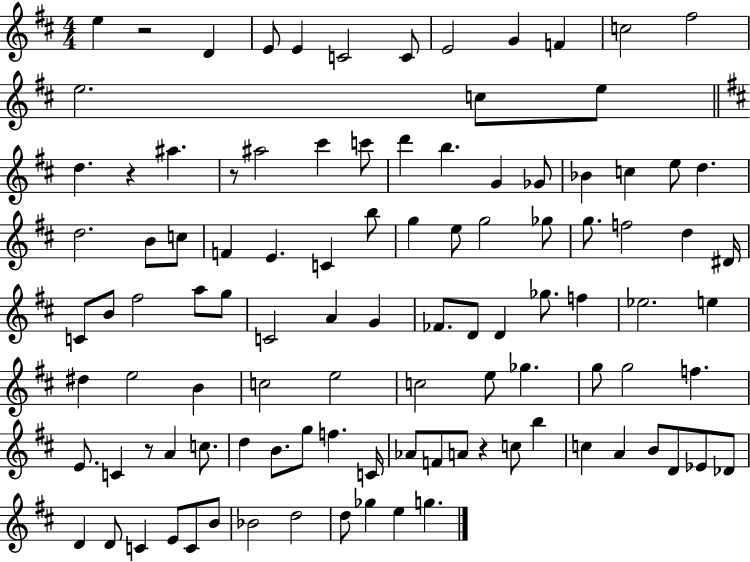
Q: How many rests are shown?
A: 5